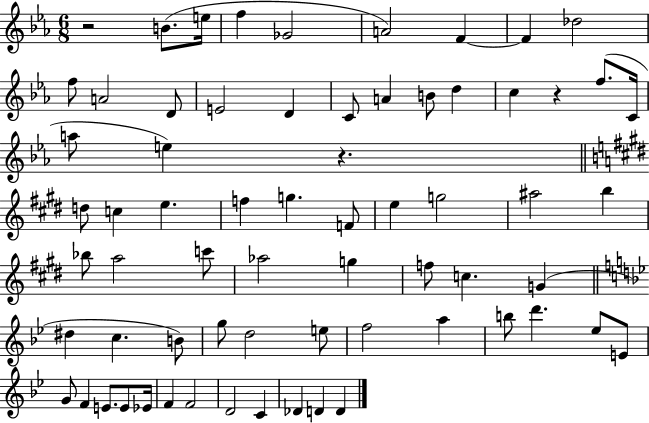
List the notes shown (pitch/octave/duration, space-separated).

R/h B4/e. E5/s F5/q Gb4/h A4/h F4/q F4/q Db5/h F5/e A4/h D4/e E4/h D4/q C4/e A4/q B4/e D5/q C5/q R/q F5/e. C4/s A5/e E5/q R/q. D5/e C5/q E5/q. F5/q G5/q. F4/e E5/q G5/h A#5/h B5/q Bb5/e A5/h C6/e Ab5/h G5/q F5/e C5/q. G4/q D#5/q C5/q. B4/e G5/e D5/h E5/e F5/h A5/q B5/e D6/q. Eb5/e E4/e G4/e F4/q E4/e. E4/e Eb4/s F4/q F4/h D4/h C4/q Db4/q D4/q D4/q